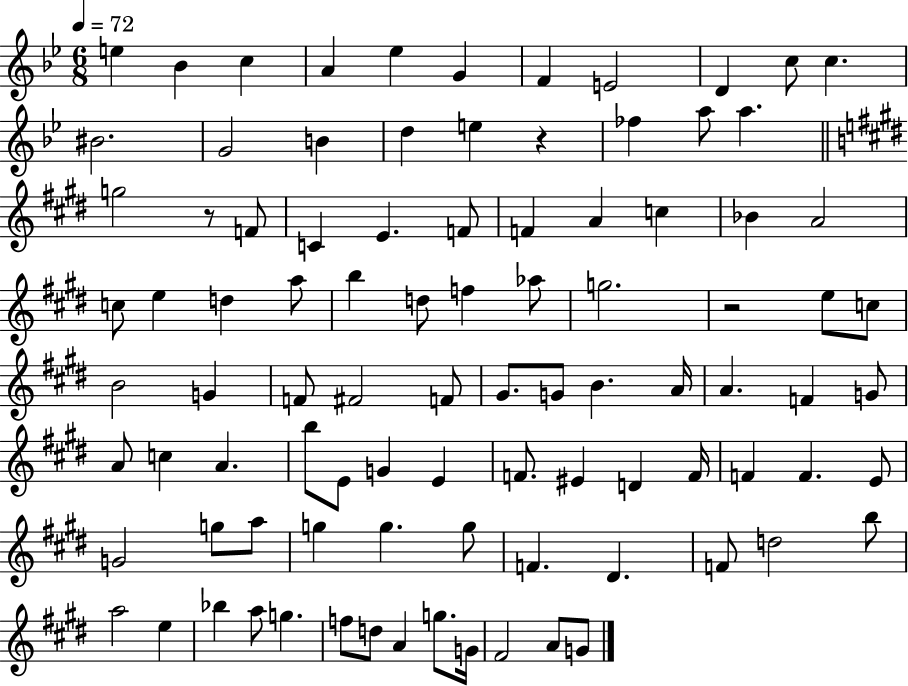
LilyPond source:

{
  \clef treble
  \numericTimeSignature
  \time 6/8
  \key bes \major
  \tempo 4 = 72
  e''4 bes'4 c''4 | a'4 ees''4 g'4 | f'4 e'2 | d'4 c''8 c''4. | \break bis'2. | g'2 b'4 | d''4 e''4 r4 | fes''4 a''8 a''4. | \break \bar "||" \break \key e \major g''2 r8 f'8 | c'4 e'4. f'8 | f'4 a'4 c''4 | bes'4 a'2 | \break c''8 e''4 d''4 a''8 | b''4 d''8 f''4 aes''8 | g''2. | r2 e''8 c''8 | \break b'2 g'4 | f'8 fis'2 f'8 | gis'8. g'8 b'4. a'16 | a'4. f'4 g'8 | \break a'8 c''4 a'4. | b''8 e'8 g'4 e'4 | f'8. eis'4 d'4 f'16 | f'4 f'4. e'8 | \break g'2 g''8 a''8 | g''4 g''4. g''8 | f'4. dis'4. | f'8 d''2 b''8 | \break a''2 e''4 | bes''4 a''8 g''4. | f''8 d''8 a'4 g''8. g'16 | fis'2 a'8 g'8 | \break \bar "|."
}